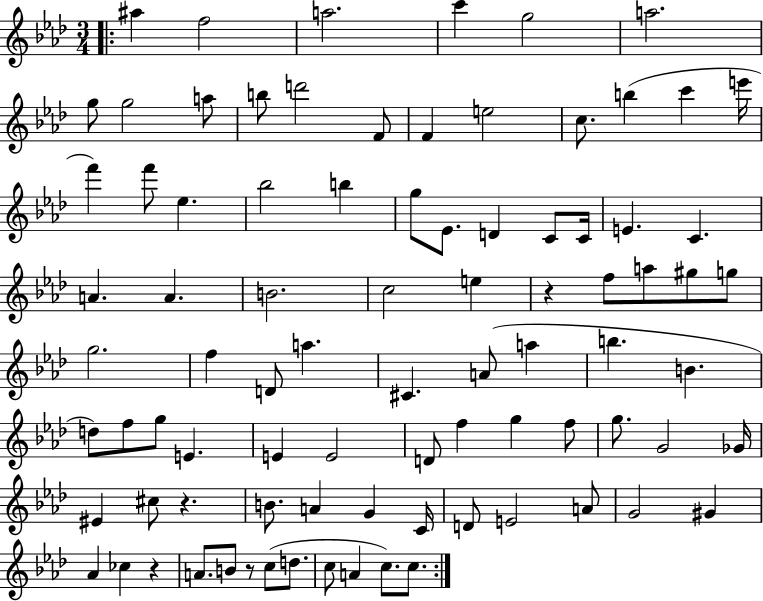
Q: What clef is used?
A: treble